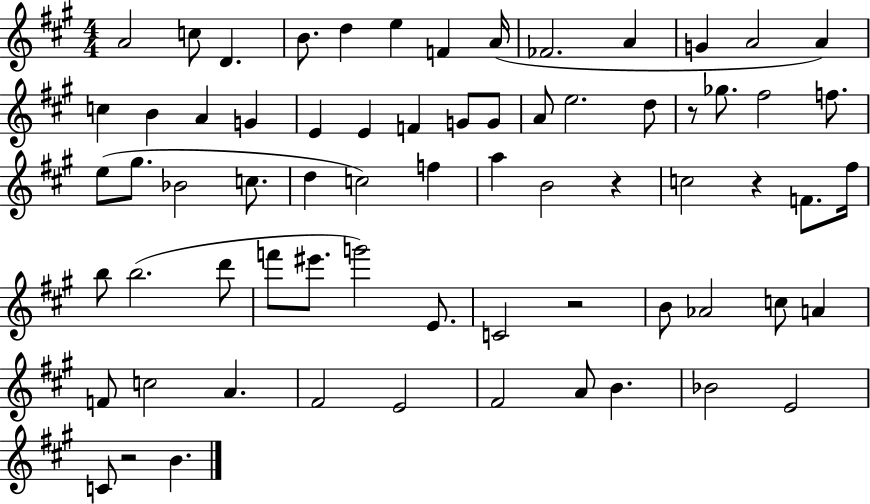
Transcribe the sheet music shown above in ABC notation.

X:1
T:
M:4/4
L:1/8
K:A
A4 =c D3 | B3/2 d2 e2 =F2 (A/2 | _F6 A2 | =G2 A4 A2) |
=c2 B2 A2 =G2 | E2 E2 =F2 =G =G | A e6 d | z _g3/2 f4 =f3/2 |
(e g3/2 _B4 =c3/2 | d2 =c4) =f2 | a2 B4 z2 | =c4 z2 =F3/2 ^f/2 |
b (b6 d' | =f' ^e'3/2 =g'4) =E3/2 | =C4 z4 | B _A4 =c =A2 |
=F =c4 A3 | F4 E4 | F4 A B3 | _B4 E4 |
=C z4 B3 |]